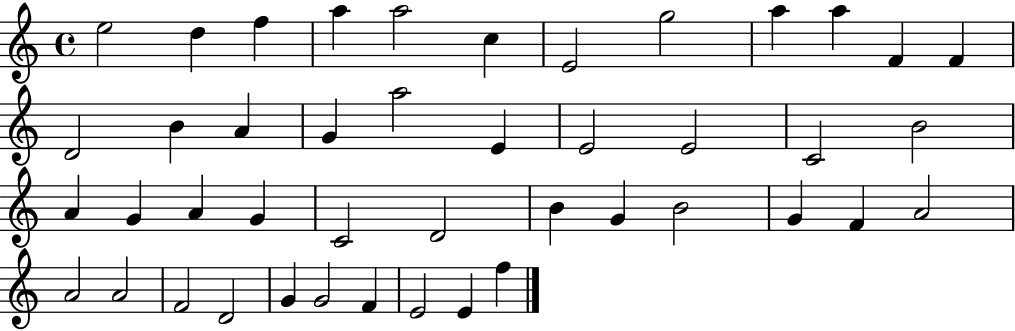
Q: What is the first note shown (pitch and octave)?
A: E5